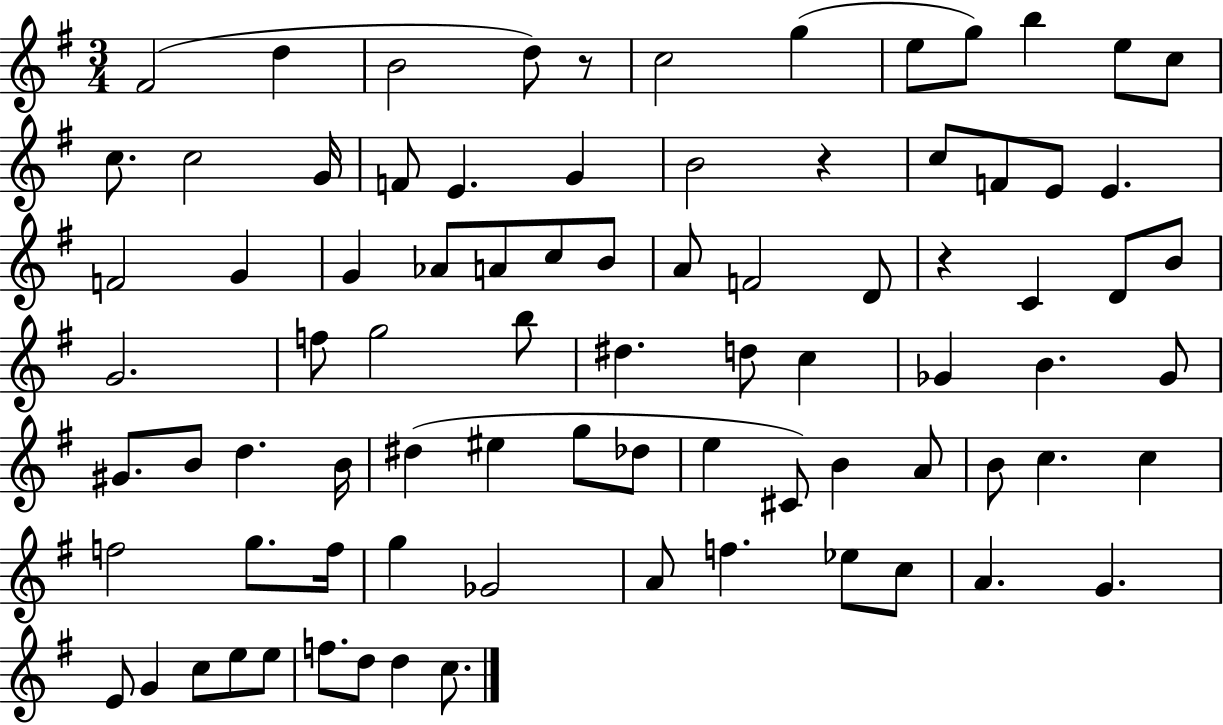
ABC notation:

X:1
T:
M:3/4
L:1/8
K:G
(F4 d2 | B4 d) z | c4 (g2 | e g) b2 e c |
c3/2 c4 G/2 | =F E3 G2 | B4 z2 | c =F E E3 |
=F4 G2 | G2 _A =A c B | A =F4 D | z2 C2 D B |
G6 | =f g4 b | ^d3 =d c2 | _G2 B3 _G |
^G3/2 B d3 B/2 | (^d2 ^e2 g _d | e2 ^C) B2 A | B c3 c2 |
=f4 g3/2 =f/2 | g2 _G4 | A =f3 _e c | A3 G3 |
E G2 c e e | =f3/2 d d2 c3/2 |]